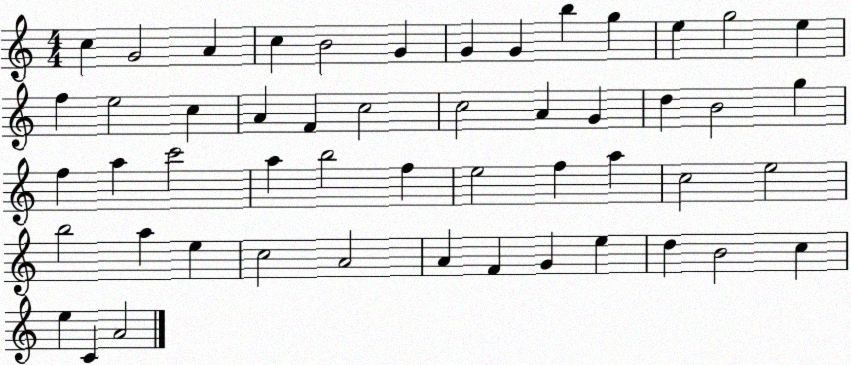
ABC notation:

X:1
T:
M:4/4
L:1/8
K:C
c2 G4 A2 | c2 B4 G2 | G2 G2 b2 g2 | e2 g4 e2 |
f2 e4 c2 | A2 F2 c4 | c4 A2 G2 | d2 B4 g2 |
f2 a2 c'4 | a2 b4 f2 | e4 f2 a2 | c4 e4 |
b4 a2 e2 | c4 A4 | A2 F2 G2 e2 | d2 B4 c2 |
e2 C2 A4 |]